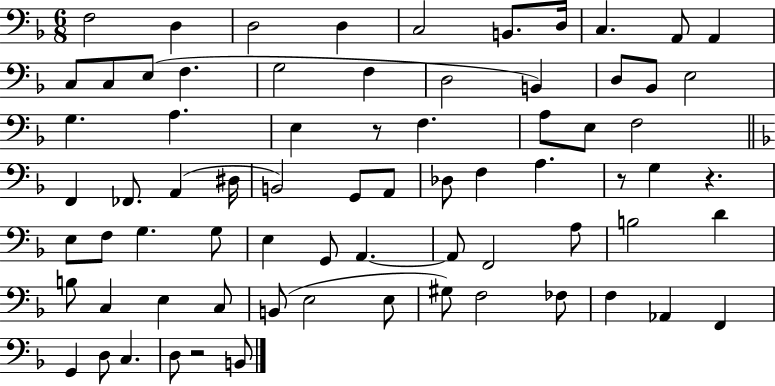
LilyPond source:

{
  \clef bass
  \numericTimeSignature
  \time 6/8
  \key f \major
  f2 d4 | d2 d4 | c2 b,8. d16 | c4. a,8 a,4 | \break c8 c8 e8( f4. | g2 f4 | d2 b,4) | d8 bes,8 e2 | \break g4. a4. | e4 r8 f4. | a8 e8 f2 | \bar "||" \break \key d \minor f,4 fes,8. a,4( dis16 | b,2) g,8 a,8 | des8 f4 a4. | r8 g4 r4. | \break e8 f8 g4. g8 | e4 g,8 a,4.~ | a,8 f,2 a8 | b2 d'4 | \break b8 c4 e4 c8 | b,8( e2 e8 | gis8) f2 fes8 | f4 aes,4 f,4 | \break g,4 d8 c4. | d8 r2 b,8 | \bar "|."
}